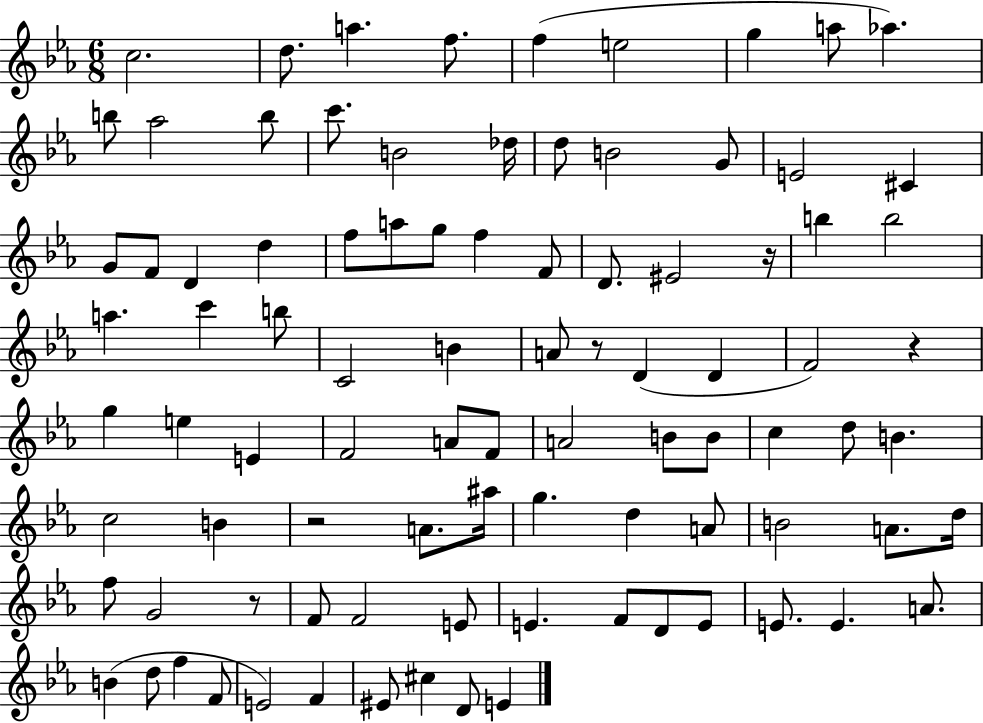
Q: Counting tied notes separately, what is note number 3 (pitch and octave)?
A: A5